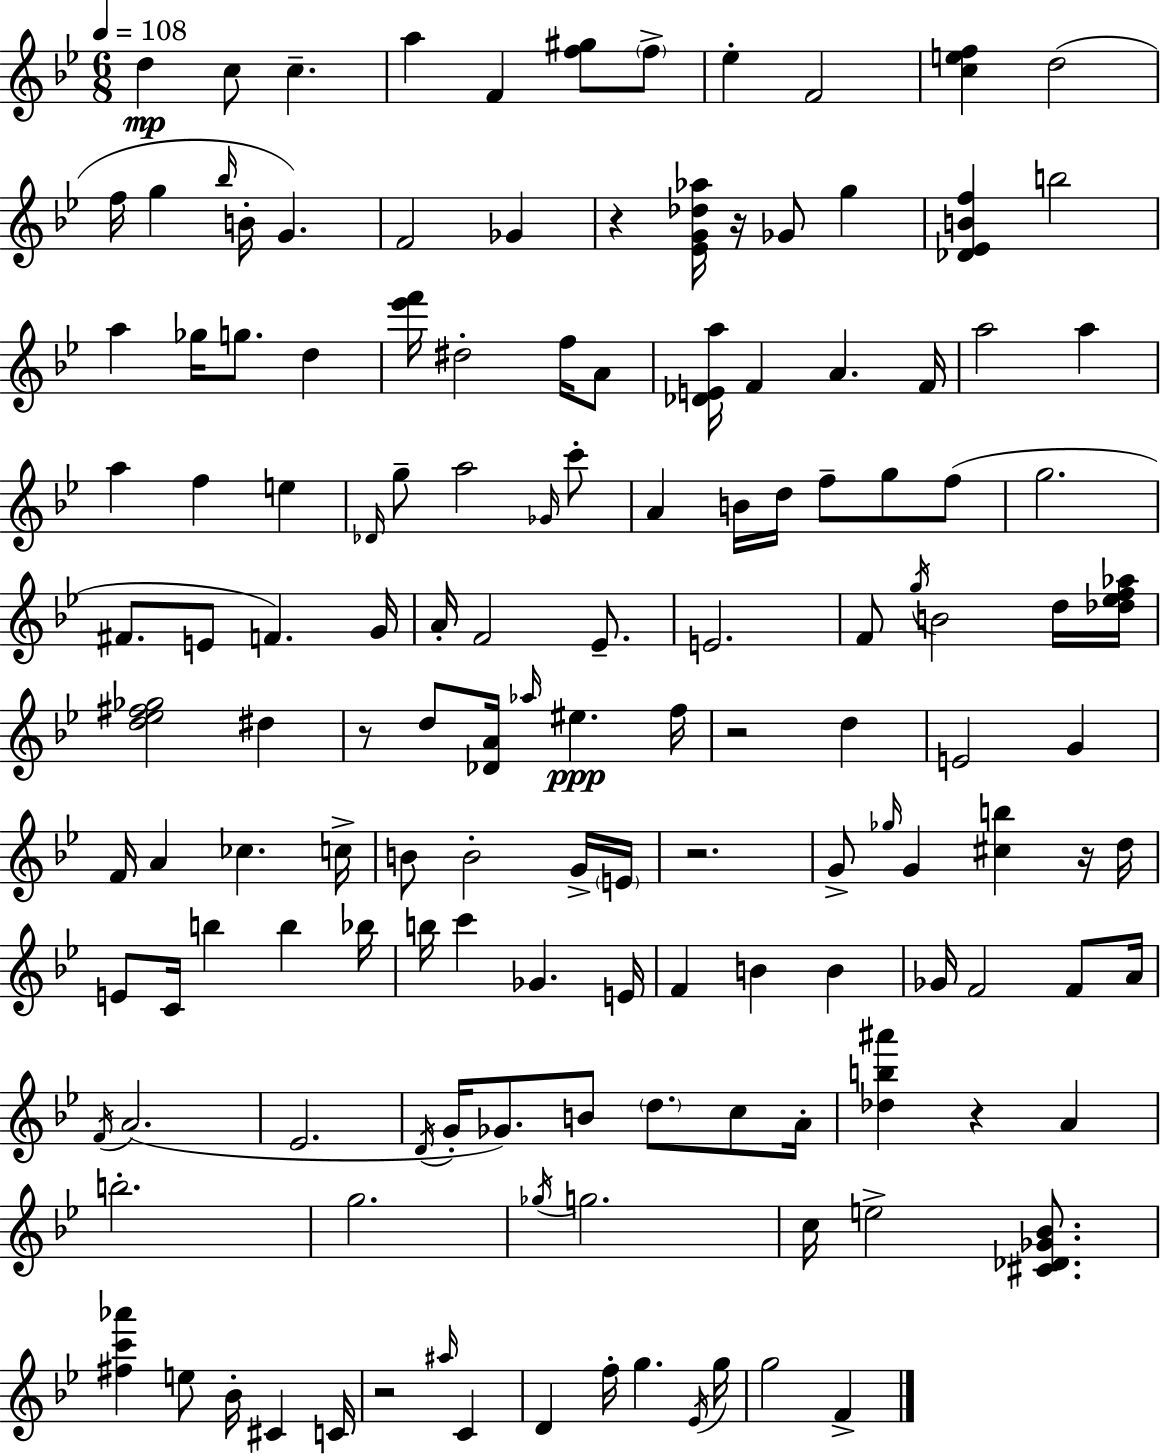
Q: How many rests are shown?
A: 8